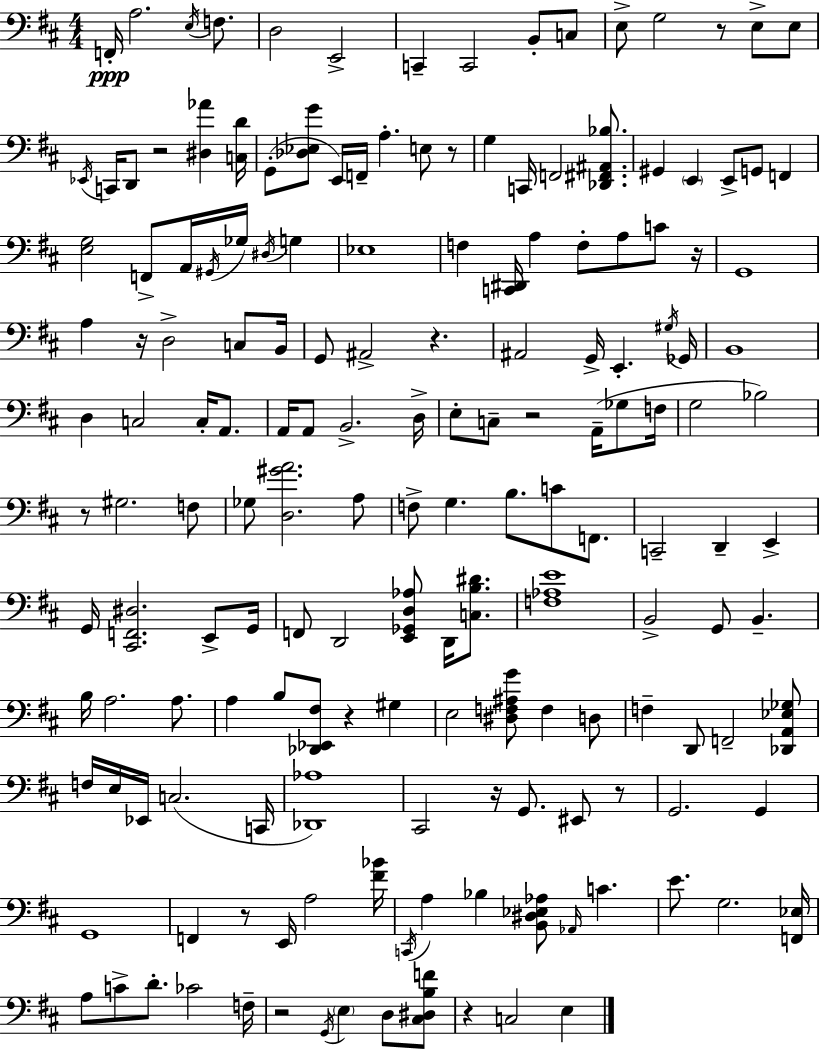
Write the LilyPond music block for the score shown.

{
  \clef bass
  \numericTimeSignature
  \time 4/4
  \key d \major
  f,16-.\ppp a2. \acciaccatura { e16 } f8. | d2 e,2-> | c,4-- c,2 b,8-. c8 | e8-> g2 r8 e8-> e8 | \break \acciaccatura { ees,16 } c,16 d,8 r2 <dis aes'>4 <c d'>16 | g,8-.( <des ees g'>8 e,16) f,16-- a4.-. e8 r8 | g4 c,16 f,2 <des, fis, ais, bes>8. | gis,4 \parenthesize e,4 e,8-> g,8 f,4 | \break <e g>2 f,8-> a,16 \acciaccatura { gis,16 } ges16 \acciaccatura { dis16 } g4 | ees1 | f4 <c, dis,>16 a4 f8-. a8 c'8 r16 | g,1 | \break a4 r16 d2-> c8 b,16 | g,8 ais,2-> r4. | ais,2 g,16-> e,4.-. \acciaccatura { gis16 } ges,16 | b,1 | \break d4 c2 c16-. a,8. | a,16 a,8 b,2.-> d16-> | e8-. c8-- r2 a,16--( ges8 f16 | g2 bes2) | \break r8 gis2. f8 | ges8 <d gis' a'>2. a8 | f8-> g4. b8. c'8 f,8. | c,2-- d,4-- e,4-> | \break g,16 <cis, f, dis>2. e,8-> g,16 | f,8 d,2 <e, ges, d aes>8 d,16 <c b dis'>8. | <f aes e'>1 | b,2-> g,8 b,4.-- | \break b16 a2. a8. | a4 b8 <des, ees, fis>8 r4 gis4 | e2 <dis f ais g'>8 f4 d8 | f4-- d,8 f,2-- <des, a, ees ges>8 | \break f16 e16 ees,16 c2.( c,16 | <des, aes>1) | cis,2 r16 g,8. eis,8 r8 | g,2. g,4 | \break g,1 | f,4 r8 e,16 a2 <fis' bes'>16 | \acciaccatura { c,16 } a4 bes4 <b, dis ees aes>8 \grace { aes,16 } c'4. | e'8. g2. <f, ees>16 | \break a8 c'8-> d'8.-. ces'2 f16-- | r2 \acciaccatura { g,16 } \parenthesize e4 d8 <cis dis b f'>8 | r4 c2 e4 | \bar "|."
}